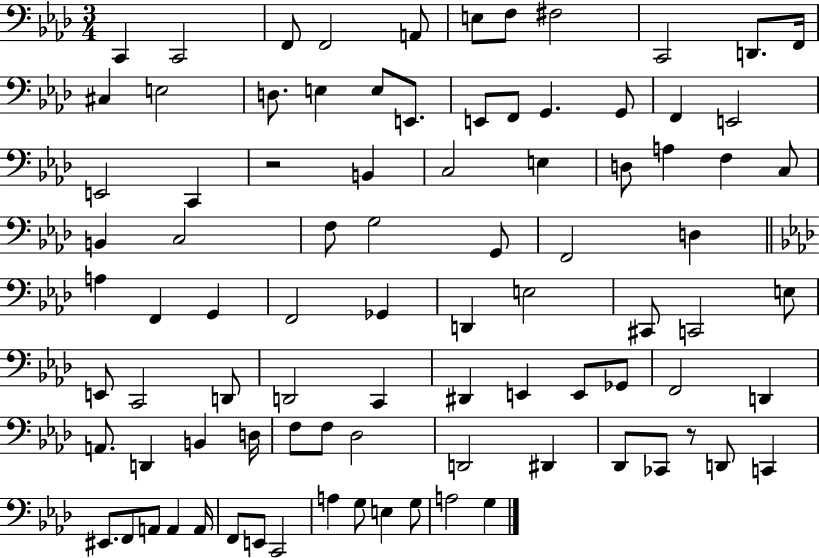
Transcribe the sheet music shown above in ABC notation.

X:1
T:
M:3/4
L:1/8
K:Ab clef=bass
C,,2 C,,4 | F,, F,,4 =A,, | =E, F, ^F,4 | C,,4 =D,,3/2 F,,/2 |
^C,2 =E,4 | =D,3/2 =E,2 =E, =E,,3/2 | =E,, F,, G,,3 G,, | F,,2 =E,,4 |
=E,,4 C,,2 | z4 =B,,2 | C,4 =E,2 | =D, =A,2 F,2 C, |
=B,,2 C,4 | F, G,4 G,, | F,,4 =D,2 ||
K:Ab clef=bass
=A,2 F,,2 G,,2 | F,,4 _G,,2 | =D,,2 =E,4 | ^C,, =C,,4 =E, |
=E,, C,,4 =D,, | =D,,4 C,,2 | ^D,,2 =E,,2 =E,, _G,, | F,,4 =D,,2 |
=A,,3/2 =D,,2 =B,,2 =D,/2 | F, F, D,4 | =D,,4 ^D,,2 | D,, _C,, z =D,, =C,,2 |
^E,,3/2 F,, =A,, =A,,2 =A,,/2 | F,, =E,, C,,4 | =A,2 G, =E,2 G, | =A,4 G,2 |]